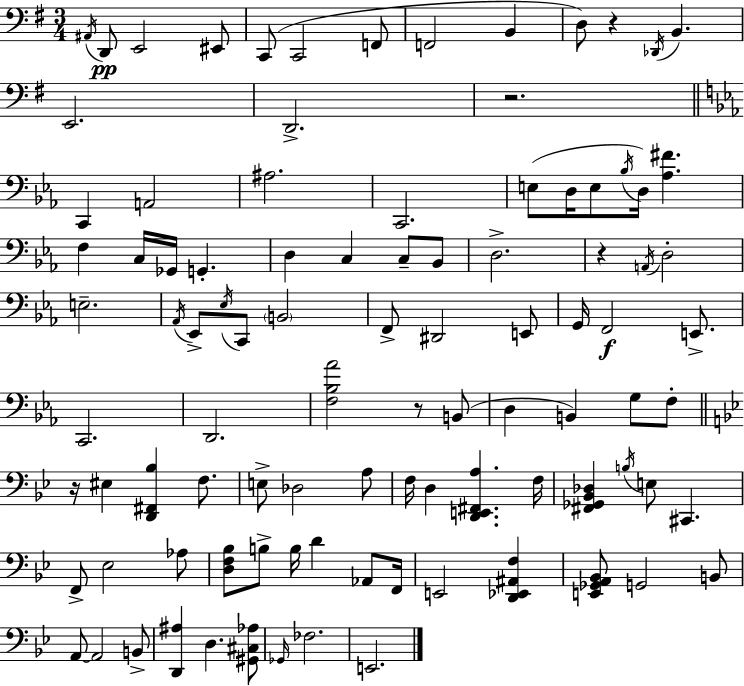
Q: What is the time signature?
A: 3/4